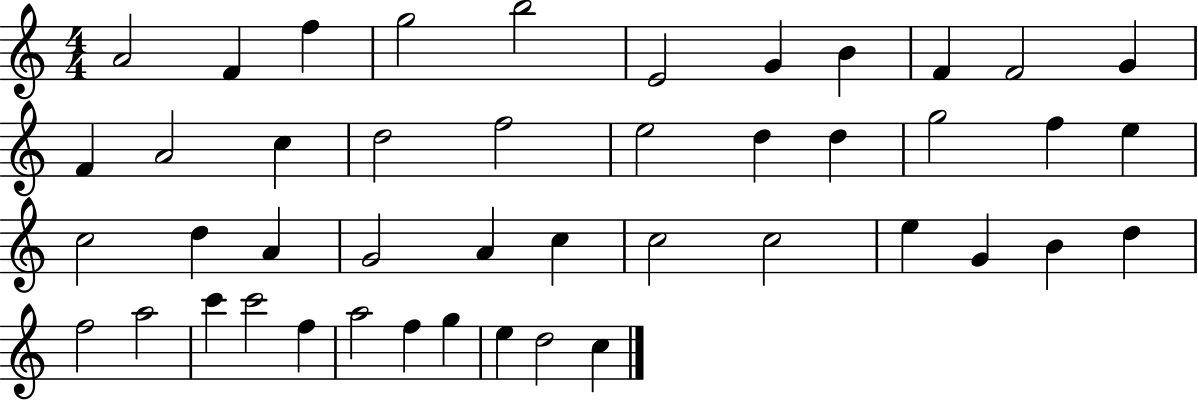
A4/h F4/q F5/q G5/h B5/h E4/h G4/q B4/q F4/q F4/h G4/q F4/q A4/h C5/q D5/h F5/h E5/h D5/q D5/q G5/h F5/q E5/q C5/h D5/q A4/q G4/h A4/q C5/q C5/h C5/h E5/q G4/q B4/q D5/q F5/h A5/h C6/q C6/h F5/q A5/h F5/q G5/q E5/q D5/h C5/q